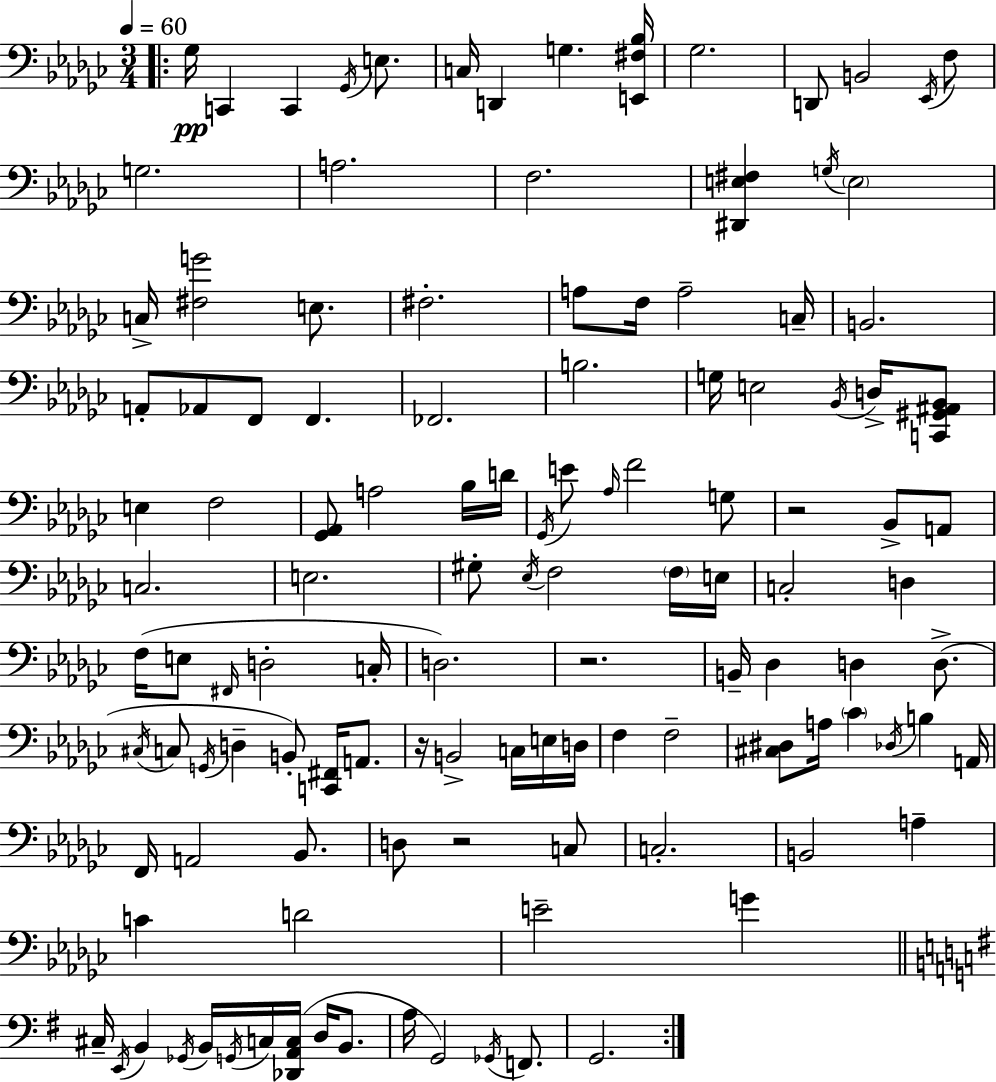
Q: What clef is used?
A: bass